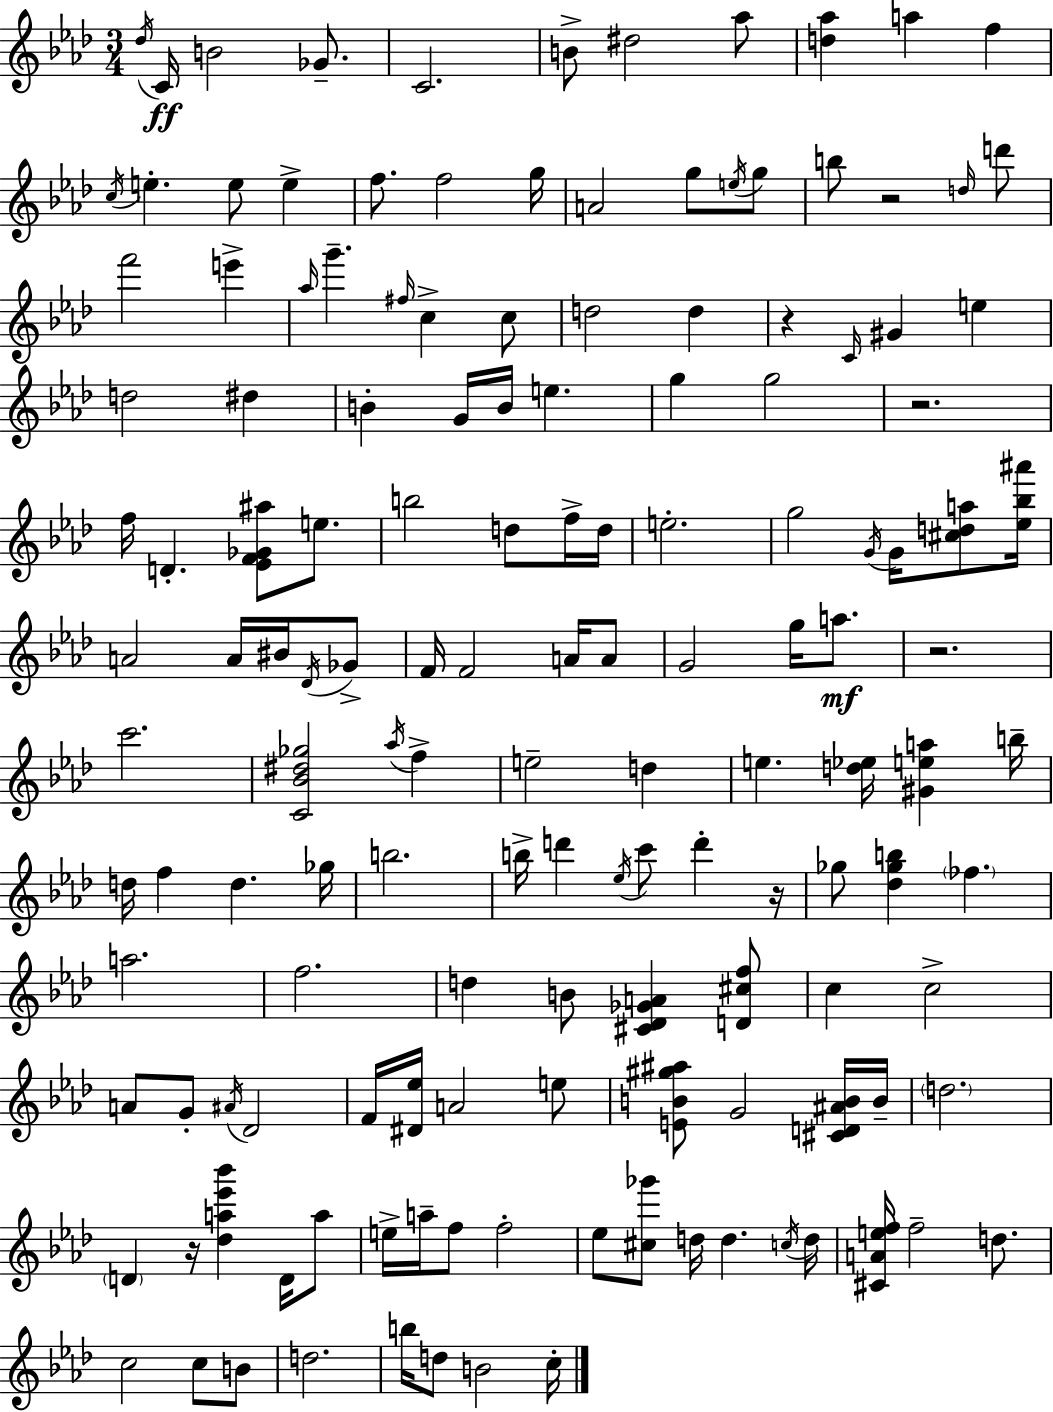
{Db5/s} C4/s B4/h Gb4/e. C4/h. B4/e D#5/h Ab5/e [D5,Ab5]/q A5/q F5/q {C5/s} E5/q. E5/e E5/q F5/e. F5/h G5/s A4/h G5/e {E5/s} G5/e B5/e R/h {D5/s} D6/e F6/h E6/q {Ab5/s} G6/q. {F#5/s} C5/q C5/e D5/h D5/q R/q {C4/s} G#4/q E5/q D5/h D#5/q B4/q G4/s B4/s E5/q. G5/q G5/h R/h. F5/s D4/q. [Eb4,F4,Gb4,A#5]/e E5/e. B5/h D5/e F5/s D5/s E5/h. G5/h {G4/s} G4/s [C#5,D5,A5]/e [Eb5,Bb5,A#6]/s A4/h A4/s B#4/s {Db4/s} Gb4/e F4/s F4/h A4/s A4/e G4/h G5/s A5/e. R/h. C6/h. [C4,Bb4,D#5,Gb5]/h {Ab5/s} F5/q E5/h D5/q E5/q. [D5,Eb5]/s [G#4,E5,A5]/q B5/s D5/s F5/q D5/q. Gb5/s B5/h. B5/s D6/q {Eb5/s} C6/e D6/q R/s Gb5/e [Db5,Gb5,B5]/q Fb5/q. A5/h. F5/h. D5/q B4/e [C#4,Db4,Gb4,A4]/q [D4,C#5,F5]/e C5/q C5/h A4/e G4/e {A#4/s} Db4/h F4/s [D#4,Eb5]/s A4/h E5/e [E4,B4,G#5,A#5]/e G4/h [C#4,D4,A#4,B4]/s B4/s D5/h. D4/q R/s [Db5,A5,Eb6,Bb6]/q D4/s A5/e E5/s A5/s F5/e F5/h Eb5/e [C#5,Gb6]/e D5/s D5/q. {C5/s} D5/s [C#4,A4,E5,F5]/s F5/h D5/e. C5/h C5/e B4/e D5/h. B5/s D5/e B4/h C5/s